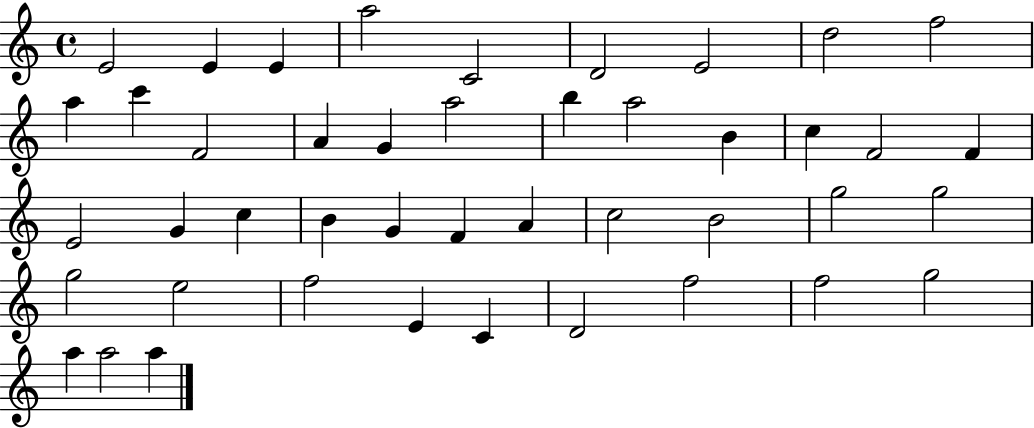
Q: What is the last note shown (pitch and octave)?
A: A5